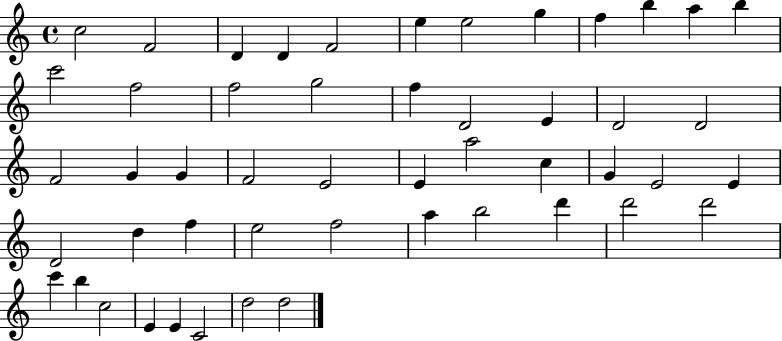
C5/h F4/h D4/q D4/q F4/h E5/q E5/h G5/q F5/q B5/q A5/q B5/q C6/h F5/h F5/h G5/h F5/q D4/h E4/q D4/h D4/h F4/h G4/q G4/q F4/h E4/h E4/q A5/h C5/q G4/q E4/h E4/q D4/h D5/q F5/q E5/h F5/h A5/q B5/h D6/q D6/h D6/h C6/q B5/q C5/h E4/q E4/q C4/h D5/h D5/h